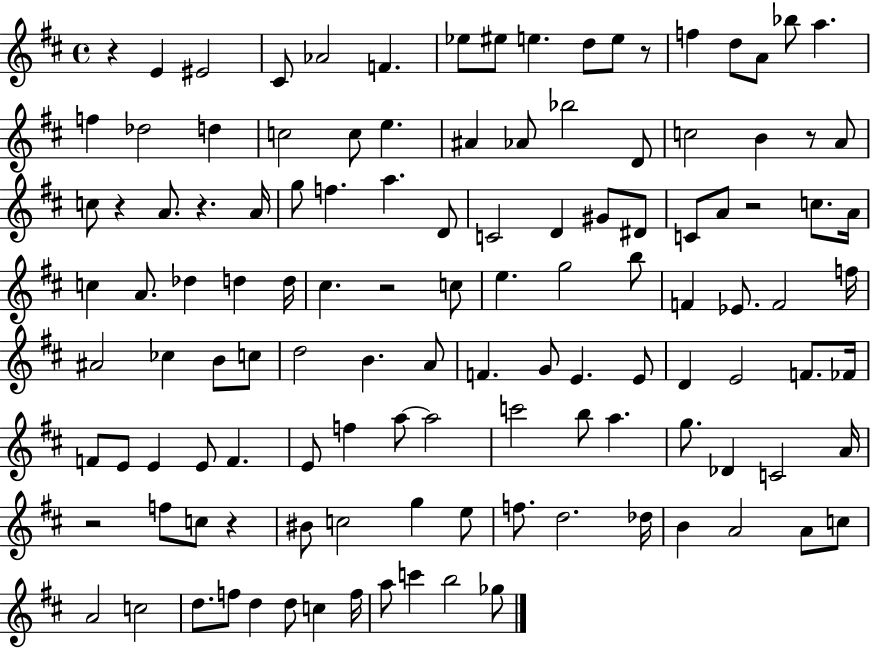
R/q E4/q E#4/h C#4/e Ab4/h F4/q. Eb5/e E#5/e E5/q. D5/e E5/e R/e F5/q D5/e A4/e Bb5/e A5/q. F5/q Db5/h D5/q C5/h C5/e E5/q. A#4/q Ab4/e Bb5/h D4/e C5/h B4/q R/e A4/e C5/e R/q A4/e. R/q. A4/s G5/e F5/q. A5/q. D4/e C4/h D4/q G#4/e D#4/e C4/e A4/e R/h C5/e. A4/s C5/q A4/e. Db5/q D5/q D5/s C#5/q. R/h C5/e E5/q. G5/h B5/e F4/q Eb4/e. F4/h F5/s A#4/h Cb5/q B4/e C5/e D5/h B4/q. A4/e F4/q. G4/e E4/q. E4/e D4/q E4/h F4/e. Fb4/s F4/e E4/e E4/q E4/e F4/q. E4/e F5/q A5/e A5/h C6/h B5/e A5/q. G5/e. Db4/q C4/h A4/s R/h F5/e C5/e R/q B#4/e C5/h G5/q E5/e F5/e. D5/h. Db5/s B4/q A4/h A4/e C5/e A4/h C5/h D5/e. F5/e D5/q D5/e C5/q F5/s A5/e C6/q B5/h Gb5/e